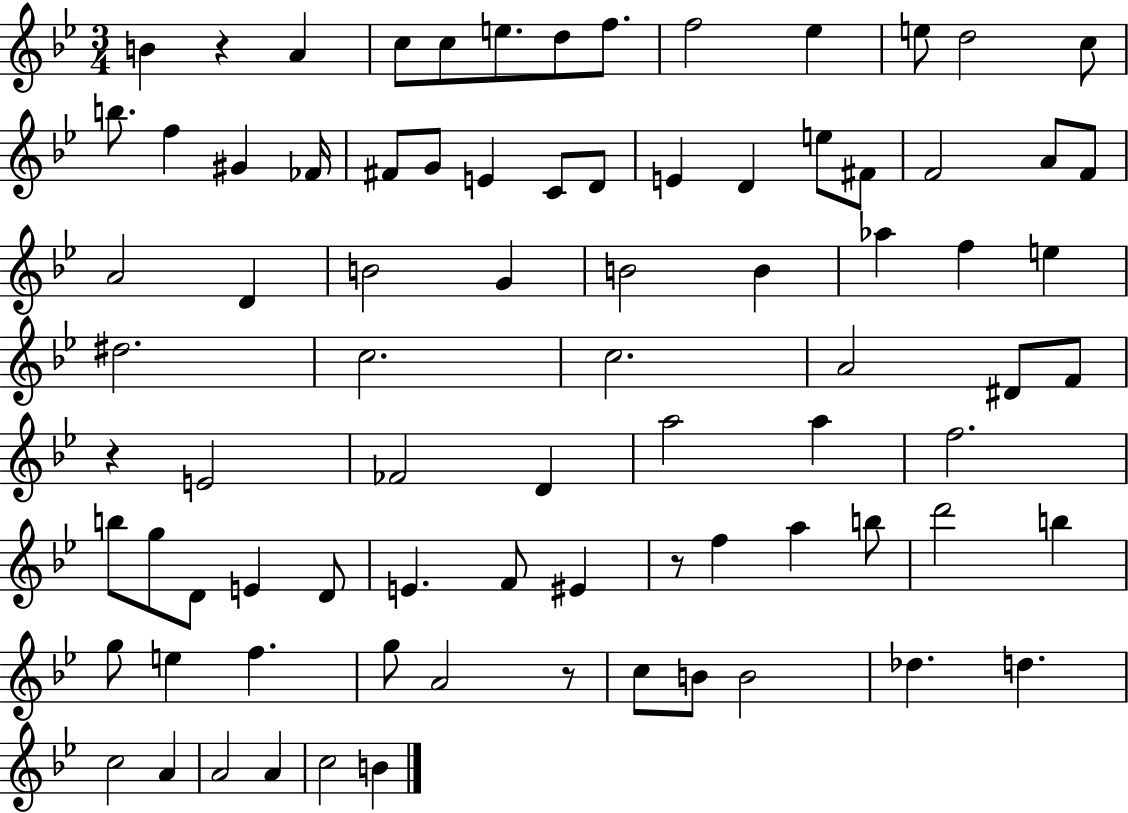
{
  \clef treble
  \numericTimeSignature
  \time 3/4
  \key bes \major
  b'4 r4 a'4 | c''8 c''8 e''8. d''8 f''8. | f''2 ees''4 | e''8 d''2 c''8 | \break b''8. f''4 gis'4 fes'16 | fis'8 g'8 e'4 c'8 d'8 | e'4 d'4 e''8 fis'8 | f'2 a'8 f'8 | \break a'2 d'4 | b'2 g'4 | b'2 b'4 | aes''4 f''4 e''4 | \break dis''2. | c''2. | c''2. | a'2 dis'8 f'8 | \break r4 e'2 | fes'2 d'4 | a''2 a''4 | f''2. | \break b''8 g''8 d'8 e'4 d'8 | e'4. f'8 eis'4 | r8 f''4 a''4 b''8 | d'''2 b''4 | \break g''8 e''4 f''4. | g''8 a'2 r8 | c''8 b'8 b'2 | des''4. d''4. | \break c''2 a'4 | a'2 a'4 | c''2 b'4 | \bar "|."
}